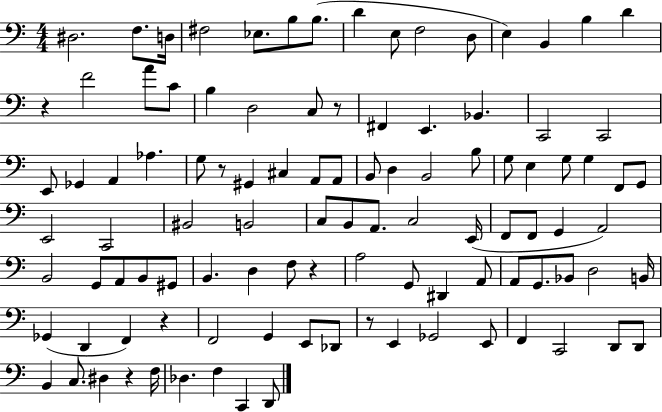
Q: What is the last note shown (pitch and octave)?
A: D2